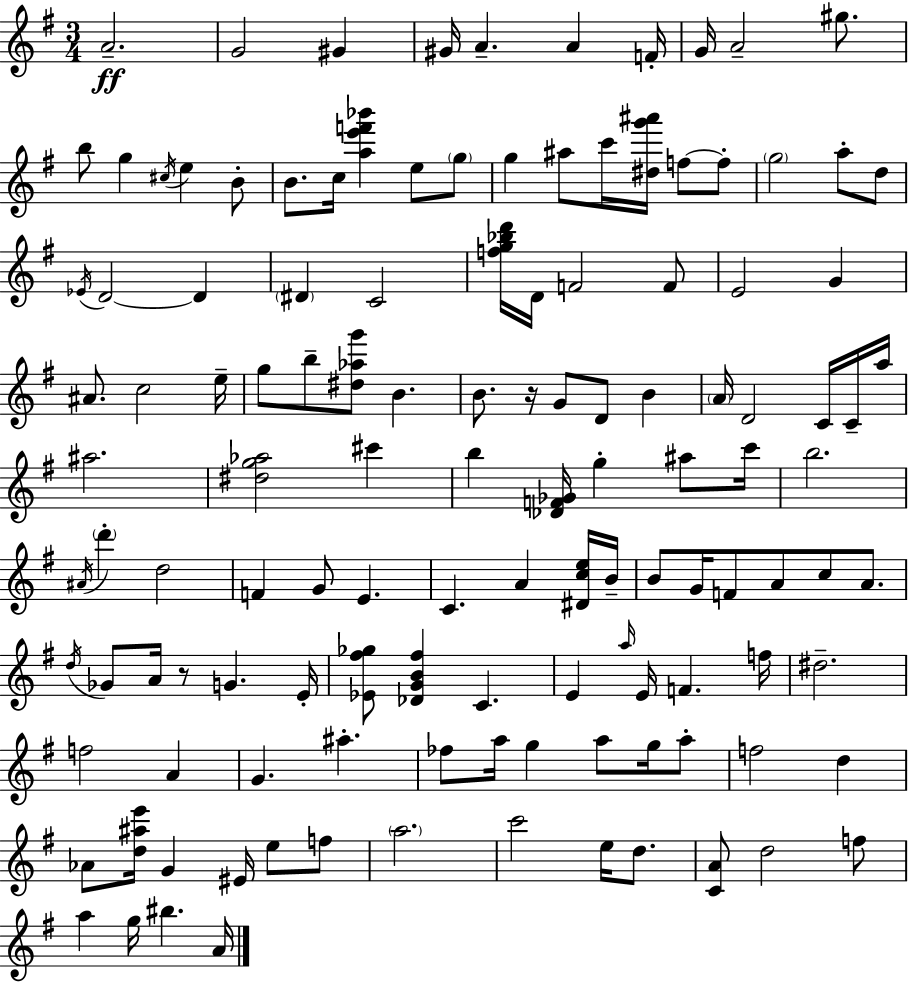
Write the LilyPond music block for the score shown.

{
  \clef treble
  \numericTimeSignature
  \time 3/4
  \key g \major
  a'2.--\ff | g'2 gis'4 | gis'16 a'4.-- a'4 f'16-. | g'16 a'2-- gis''8. | \break b''8 g''4 \acciaccatura { cis''16 } e''4 b'8-. | b'8. c''16 <a'' e''' f''' bes'''>4 e''8 \parenthesize g''8 | g''4 ais''8 c'''16 <dis'' g''' ais'''>16 f''8~ f''8-. | \parenthesize g''2 a''8-. d''8 | \break \acciaccatura { ees'16 } d'2~ d'4 | \parenthesize dis'4 c'2 | <f'' g'' bes'' d'''>16 d'16 f'2 f'8 | e'2 g'4 | \break ais'8. c''2 e''16-- | g''8 b''8-- <dis'' aes'' g'''>8 b'4. | b'8. r16 g'8 d'8 b'4 | \parenthesize a'16 d'2 c'16 c'16-- a''16 | \break ais''2. | <dis'' g'' aes''>2 cis'''4 | b''4 <des' f' ges'>16 g''4-. ais''8 c'''16 | b''2. | \break \acciaccatura { ais'16 } \parenthesize d'''4-. d''2 | f'4 g'8 e'4. | c'4. a'4 <dis' c'' e''>16 b'16-- | b'8 g'16 f'8 a'8 c''8 a'8. | \break \acciaccatura { d''16 } ges'8 a'16 r8 g'4. e'16-. | <ees' fis'' ges''>8 <des' g' b' fis''>4 c'4. | e'4 \grace { a''16 } e'16 f'4. f''16 | dis''2.-- | \break f''2 a'4 | g'4. ais''4.-. | fes''8 a''16 g''4 a''8 g''16 a''8-. | f''2 d''4 | \break aes'8 <d'' ais'' e'''>16 g'4 eis'16 e''8 f''8 | \parenthesize a''2. | c'''2 e''16 d''8. | <c' a'>8 d''2 f''8 | \break a''4 g''16 bis''4. a'16 | \bar "|."
}